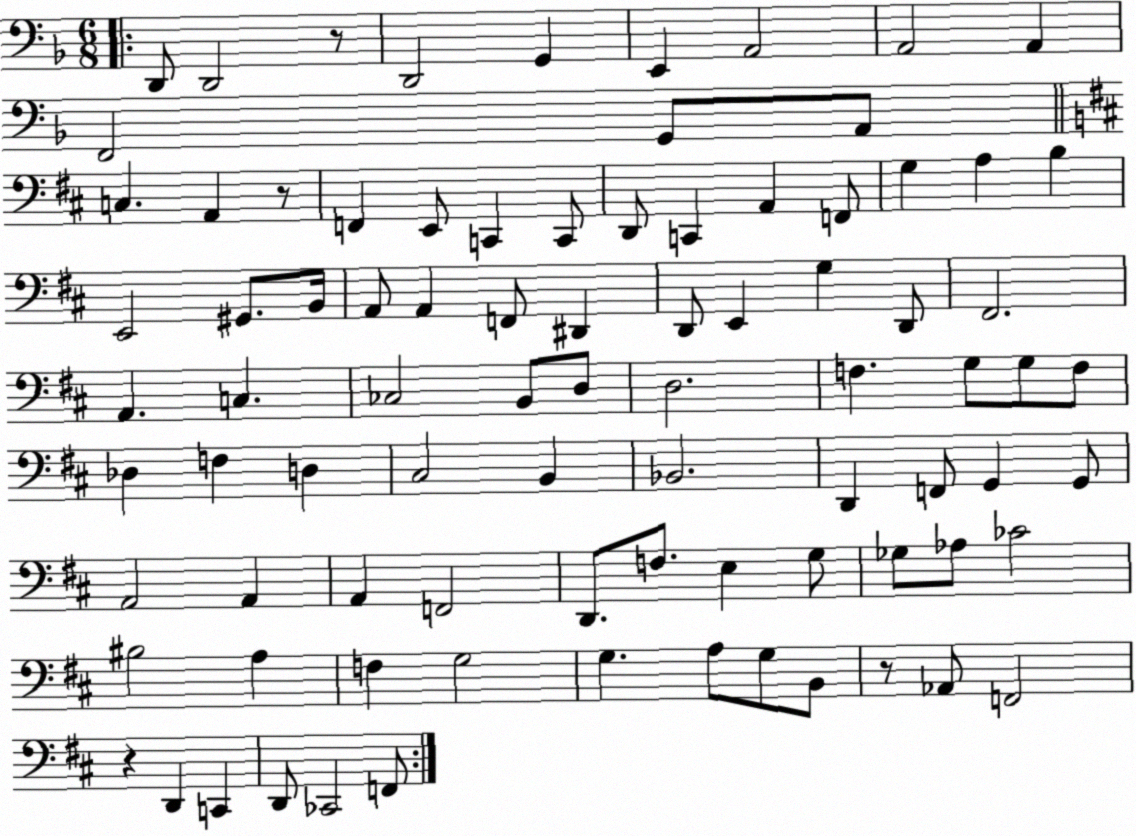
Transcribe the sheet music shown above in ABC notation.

X:1
T:
M:6/8
L:1/8
K:F clef=bass
|: D,, D,,4 z | D,,4 G,,2 | E,,2 A,,4 | A,,4 A,,2 |
F,,4 G,, A,, ||
K:Bm clef=bass
=C,3 A,,2 z | =F,,2 E,, =C,,2 =C,, | D,, =C,,2 A,,2 =F,, | G,2 A,2 B,2 |
E,,4 ^G,,3/2 B,,/2 | A,, A,,2 =F,, ^D,,2 | D,, E,,2 G,2 D,, | F,,6 |
A,,3 =C,3 | _C,4 B,, D, | D,6 | =F,3 G, G, =F, |
_D,2 =F,2 =D,2 | C,4 B,,2 | _B,,6 | D,,2 =F,, G,,2 G,, |
A,,4 A,,2 | A,,2 =F,,4 | D,,3/2 =F,3/2 E,2 G, | _G, _A, _C4 |
^B,4 A,2 | =F,2 G,4 | G,3 A, G, B,, | z _A,, =F,,4 |
z2 D,,2 =C,,2 | D,, _C,,4 =F,, :|